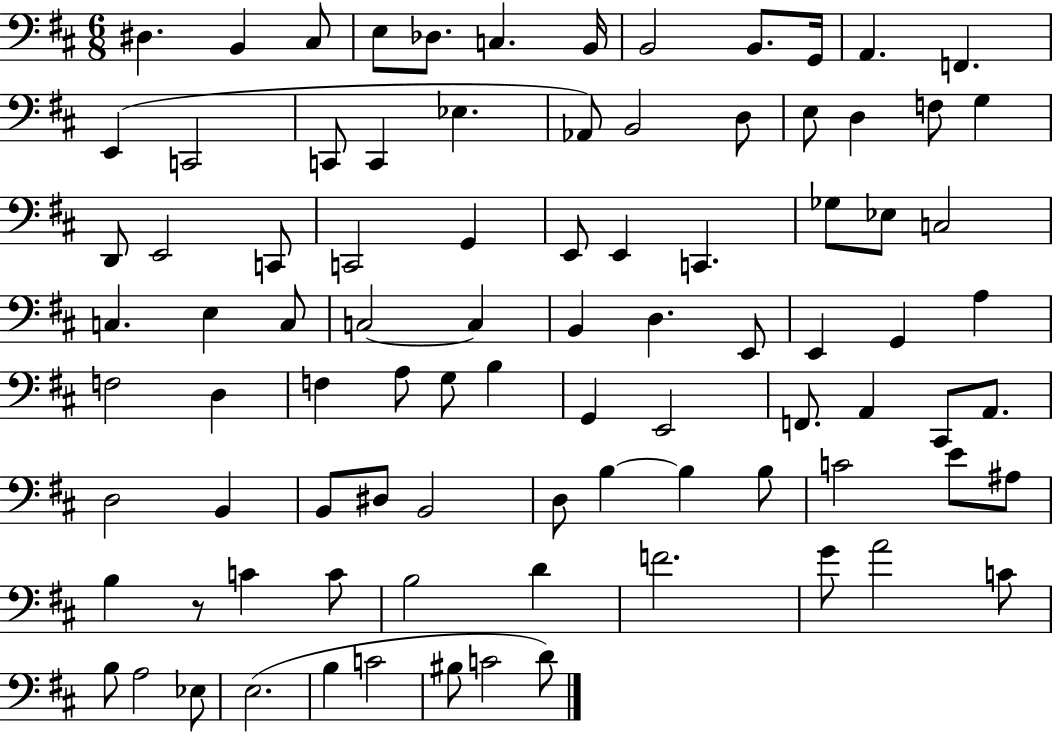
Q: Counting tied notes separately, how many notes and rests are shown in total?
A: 89